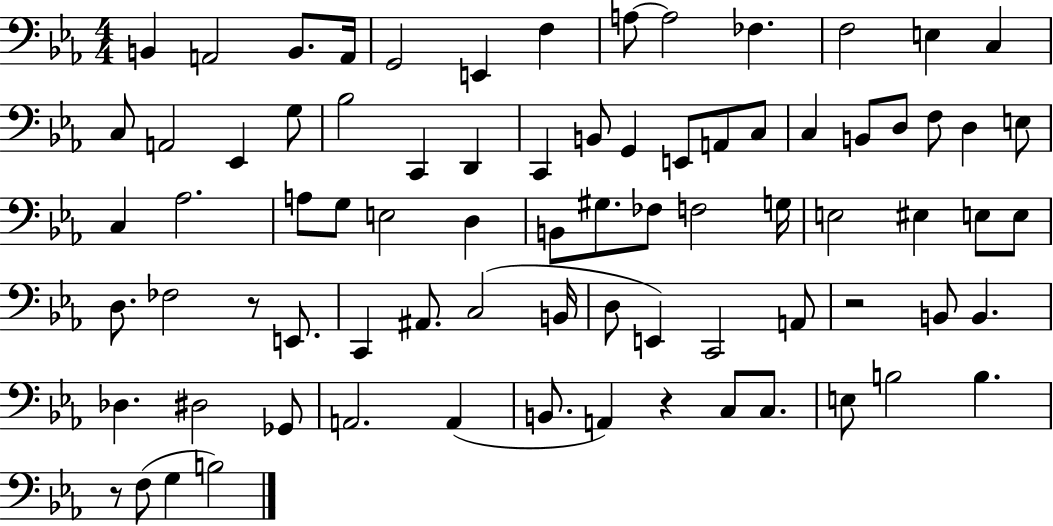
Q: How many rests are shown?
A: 4